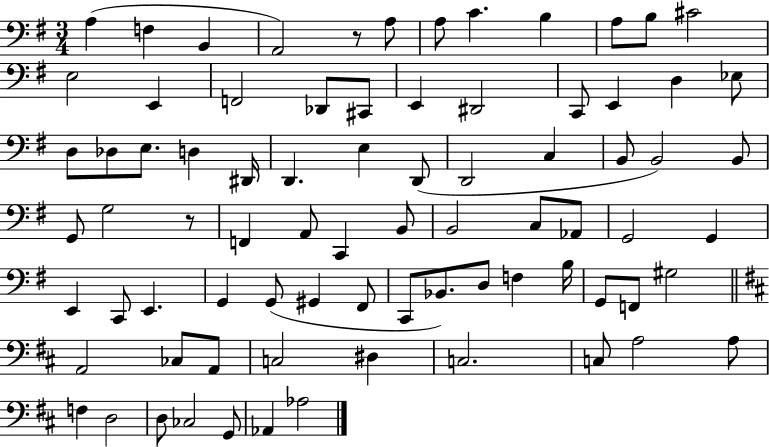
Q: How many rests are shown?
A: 2